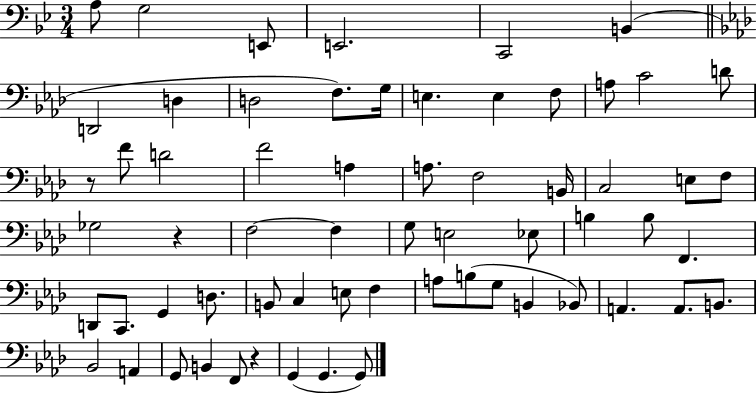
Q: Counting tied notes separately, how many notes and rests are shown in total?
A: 63